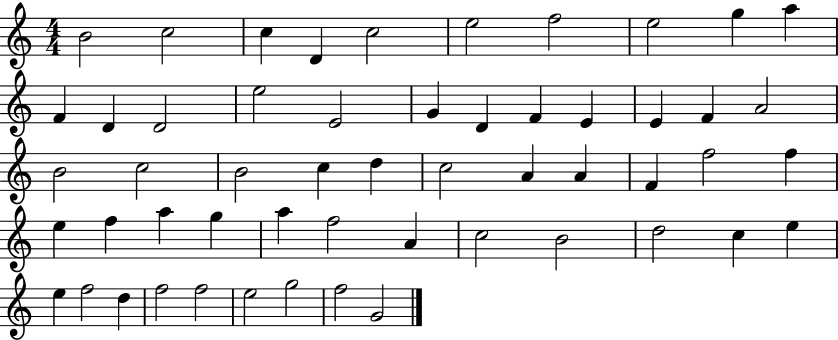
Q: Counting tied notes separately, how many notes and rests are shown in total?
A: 54